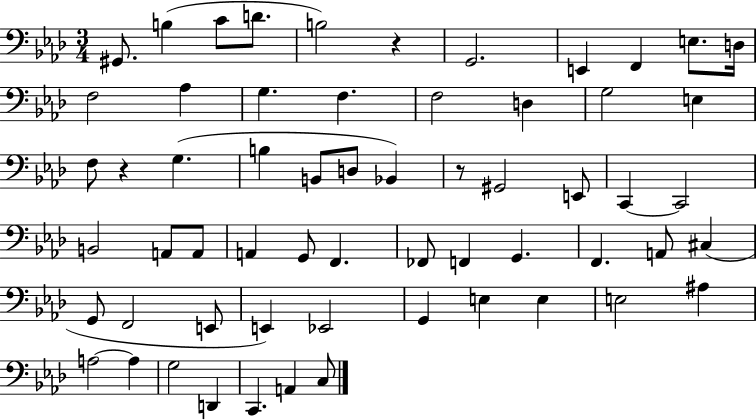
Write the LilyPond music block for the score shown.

{
  \clef bass
  \numericTimeSignature
  \time 3/4
  \key aes \major
  gis,8. b4( c'8 d'8. | b2) r4 | g,2. | e,4 f,4 e8. d16 | \break f2 aes4 | g4. f4. | f2 d4 | g2 e4 | \break f8 r4 g4.( | b4 b,8 d8 bes,4) | r8 gis,2 e,8 | c,4~ c,2 | \break b,2 a,8 a,8 | a,4 g,8 f,4. | fes,8 f,4 g,4. | f,4. a,8 cis4( | \break g,8 f,2 e,8 | e,4) ees,2 | g,4 e4 e4 | e2 ais4 | \break a2~ a4 | g2 d,4 | c,4. a,4 c8 | \bar "|."
}